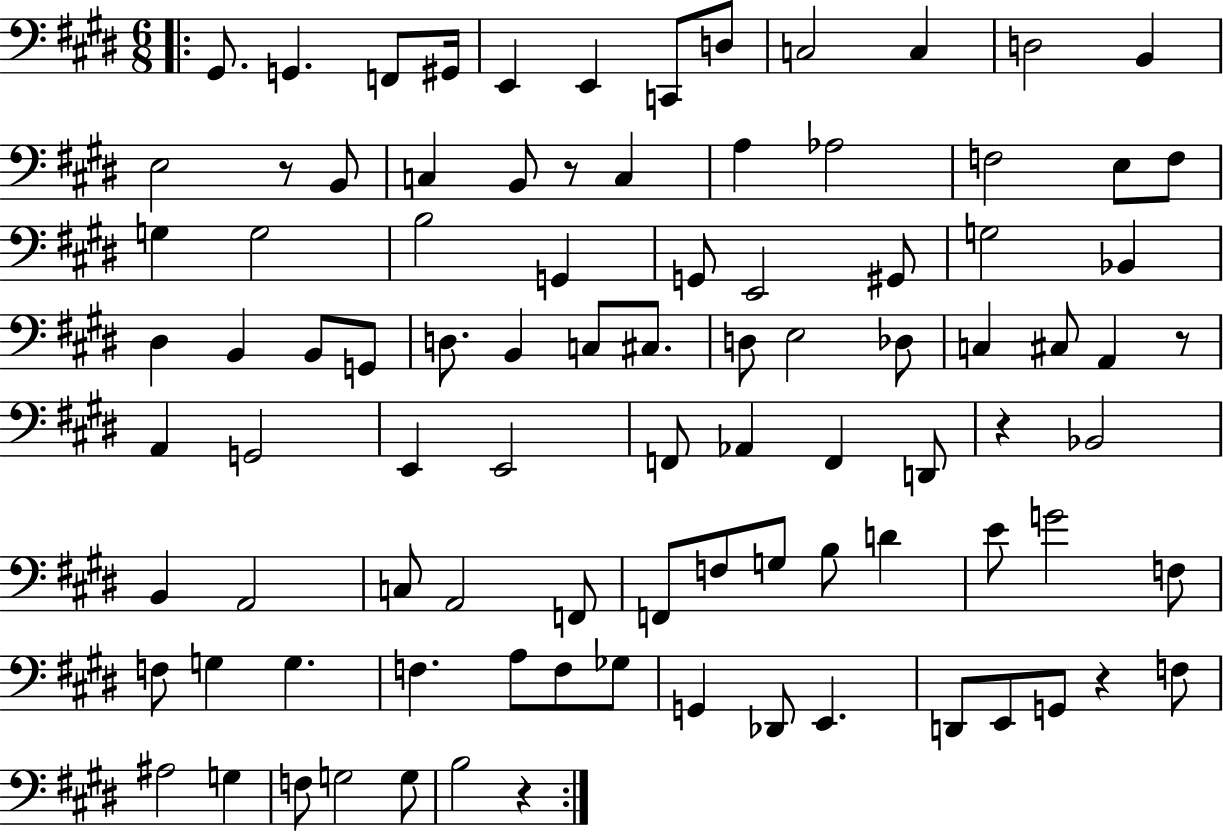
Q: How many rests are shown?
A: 6